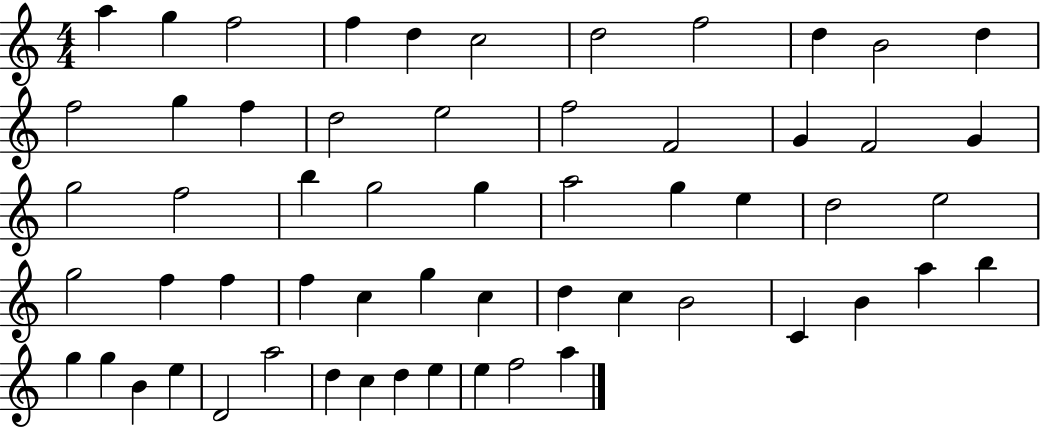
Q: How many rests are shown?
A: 0